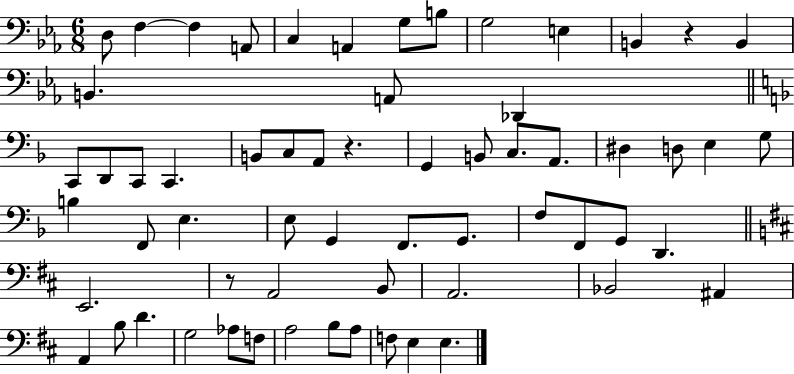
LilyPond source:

{
  \clef bass
  \numericTimeSignature
  \time 6/8
  \key ees \major
  d8 f4~ f4 a,8 | c4 a,4 g8 b8 | g2 e4 | b,4 r4 b,4 | \break b,4. a,8 des,4 | \bar "||" \break \key f \major c,8 d,8 c,8 c,4. | b,8 c8 a,8 r4. | g,4 b,8 c8. a,8. | dis4 d8 e4 g8 | \break b4 f,8 e4. | e8 g,4 f,8. g,8. | f8 f,8 g,8 d,4. | \bar "||" \break \key d \major e,2. | r8 a,2 b,8 | a,2. | bes,2 ais,4 | \break a,4 b8 d'4. | g2 aes8 f8 | a2 b8 a8 | f8 e4 e4. | \break \bar "|."
}